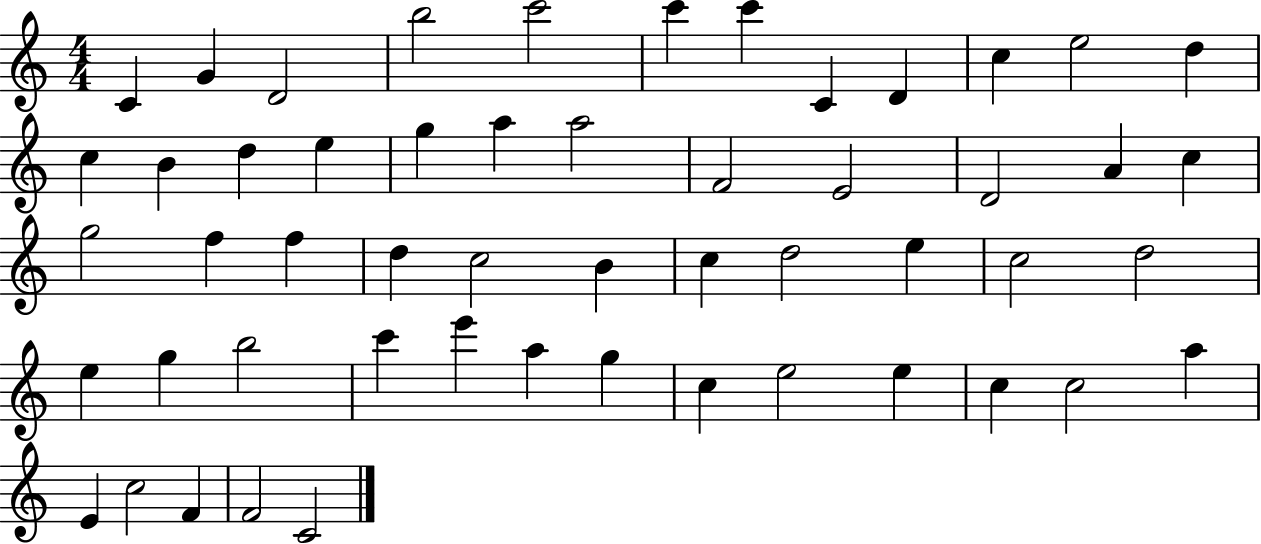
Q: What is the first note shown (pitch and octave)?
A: C4